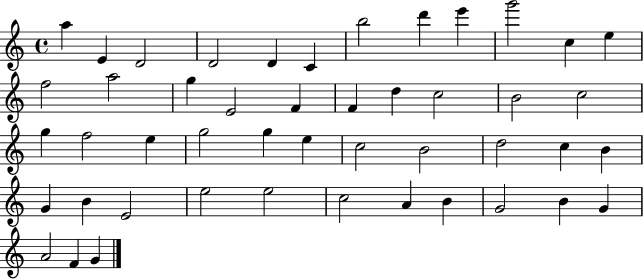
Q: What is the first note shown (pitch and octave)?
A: A5